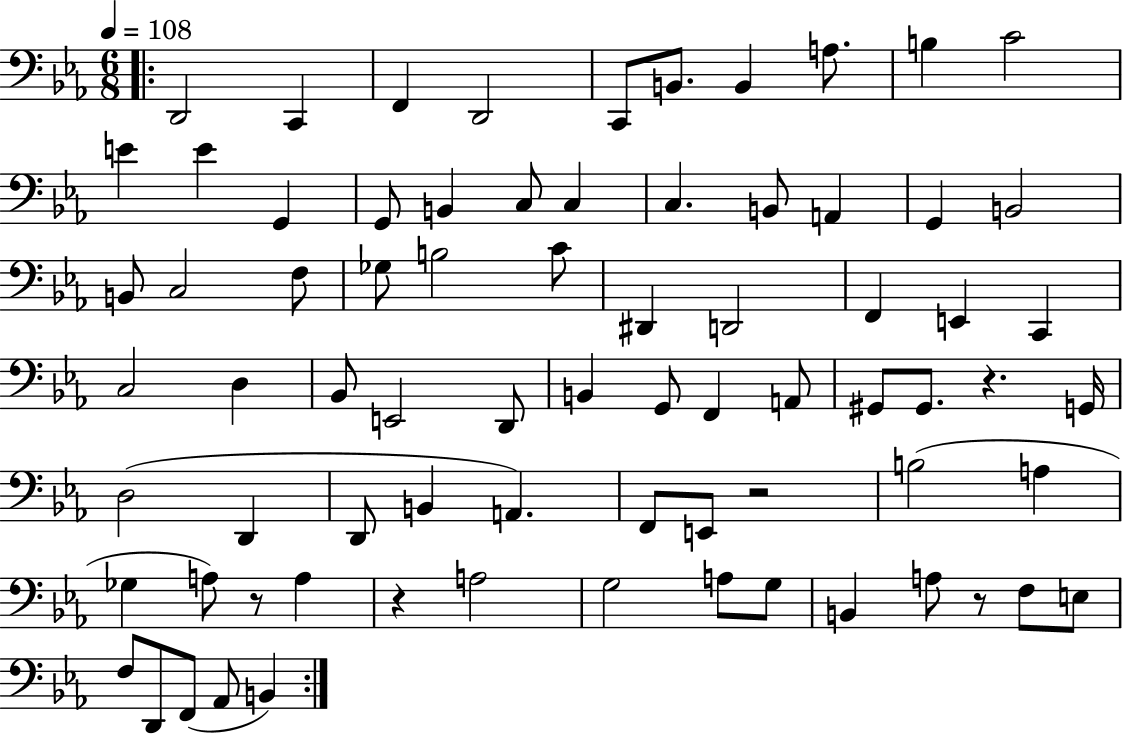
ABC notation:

X:1
T:
M:6/8
L:1/8
Q:1/4=108
K:Eb clef=bass
|: D,,4 C,,2 | F,,2 D,,4 | C,, =B,,3/2 =B,,2 =A,3/2 | =B,2 C4 |
=E2 =E2 G,,2 | G,, =B,,2 C, C,2 | C,3 =B,, =A,,2 | G,,2 =B,,4 |
=B,, C,4 F, | _G, =B,4 C | ^D,,2 =D,,4 | F,,2 =E,,2 C,,2 |
C,4 D,2 | B,, =E,,4 D,, | =B,,2 G,, F,,2 =A,, | ^G,, ^G,,3/2 z3 =G,,/2 |
(D,4 D,,2 | D,, =B,,2 =A,,3) | F,, =E,, z4 | (=B,4 =A,2 |
_G,2 =A,) z =A,2 | z2 =A,4 | G,4 =A, G, | =B,,2 =A, z F, =E, |
F, D,, (F,, A,, =B,,2) :|